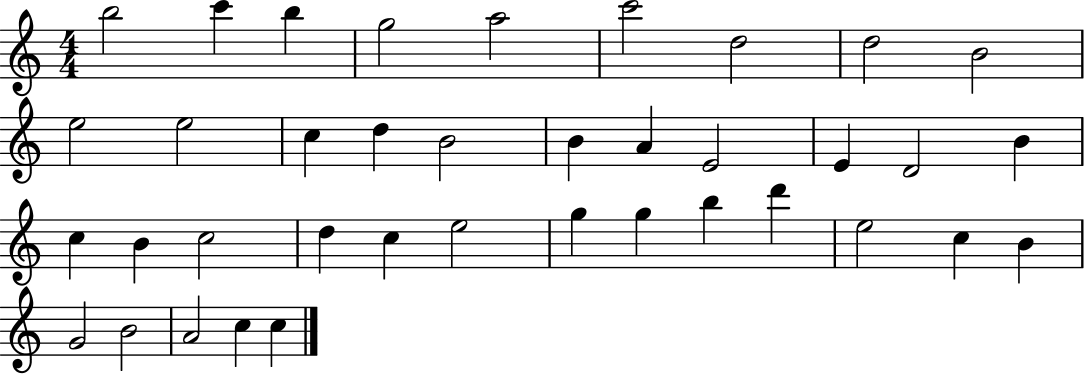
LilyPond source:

{
  \clef treble
  \numericTimeSignature
  \time 4/4
  \key c \major
  b''2 c'''4 b''4 | g''2 a''2 | c'''2 d''2 | d''2 b'2 | \break e''2 e''2 | c''4 d''4 b'2 | b'4 a'4 e'2 | e'4 d'2 b'4 | \break c''4 b'4 c''2 | d''4 c''4 e''2 | g''4 g''4 b''4 d'''4 | e''2 c''4 b'4 | \break g'2 b'2 | a'2 c''4 c''4 | \bar "|."
}